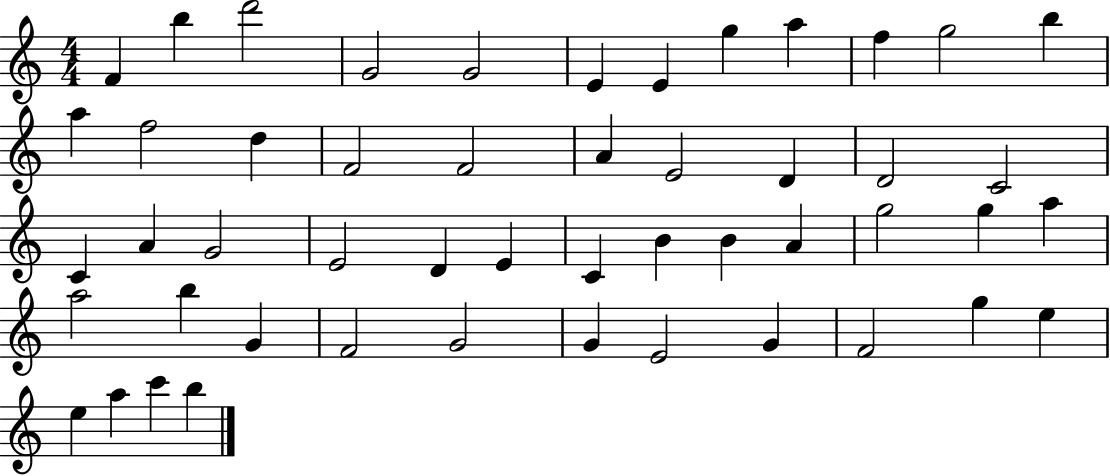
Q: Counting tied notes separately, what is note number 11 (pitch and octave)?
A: G5